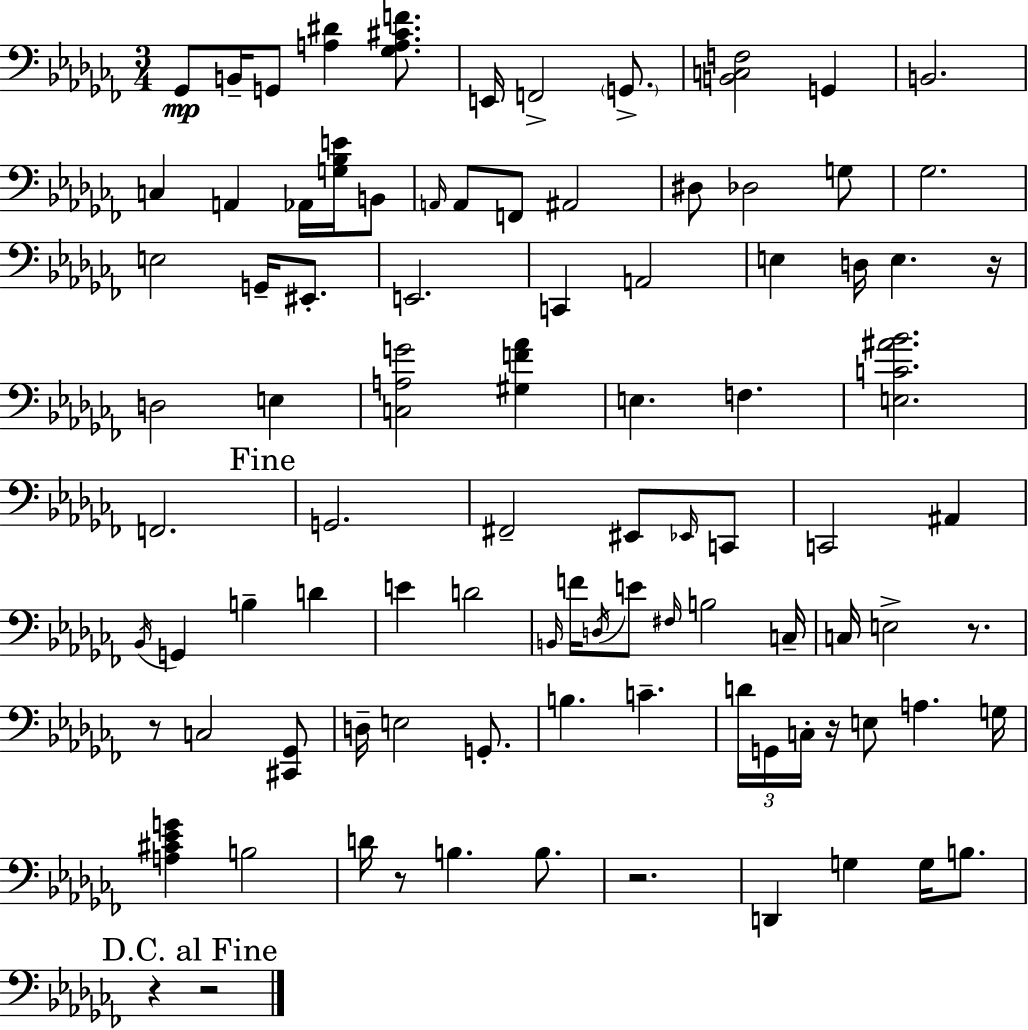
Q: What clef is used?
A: bass